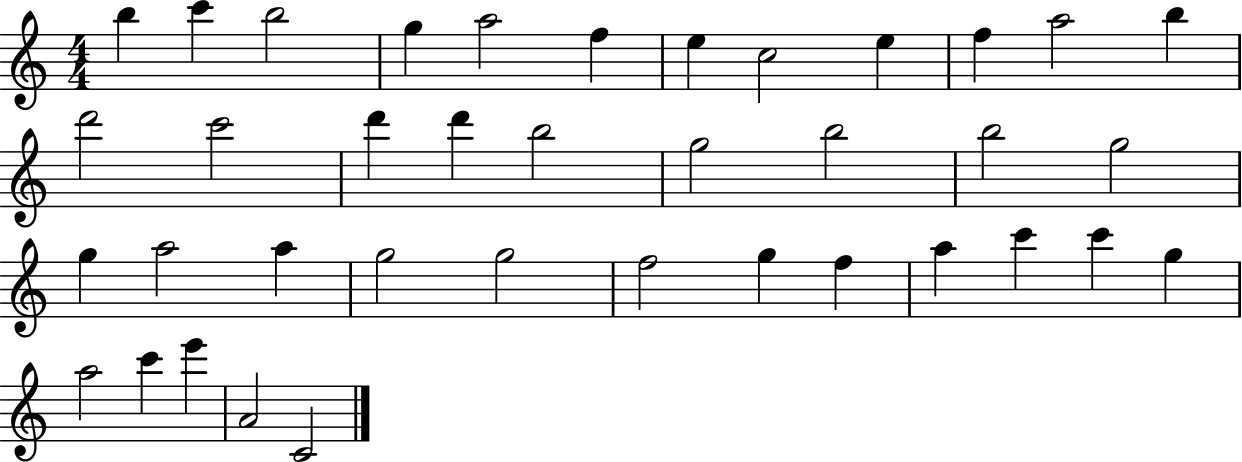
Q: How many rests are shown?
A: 0